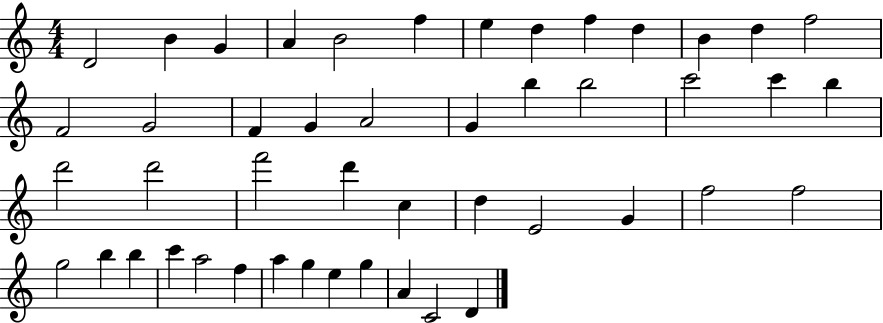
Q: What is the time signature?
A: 4/4